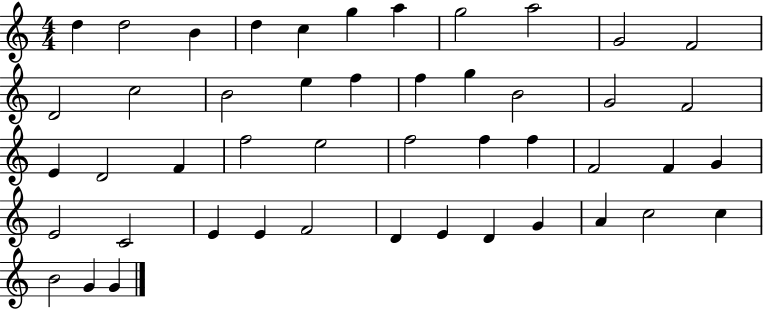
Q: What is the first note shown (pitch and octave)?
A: D5